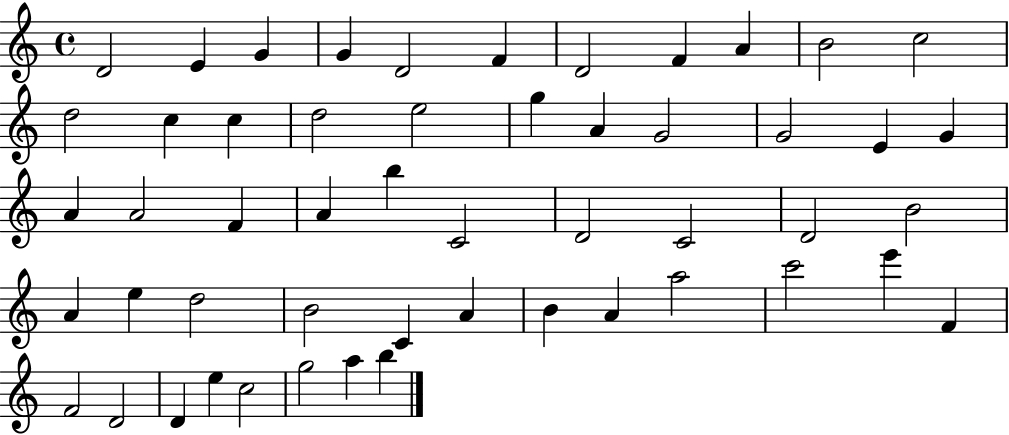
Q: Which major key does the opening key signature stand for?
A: C major